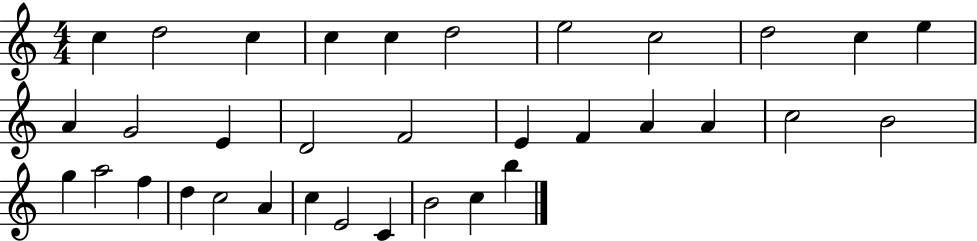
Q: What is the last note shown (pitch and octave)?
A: B5